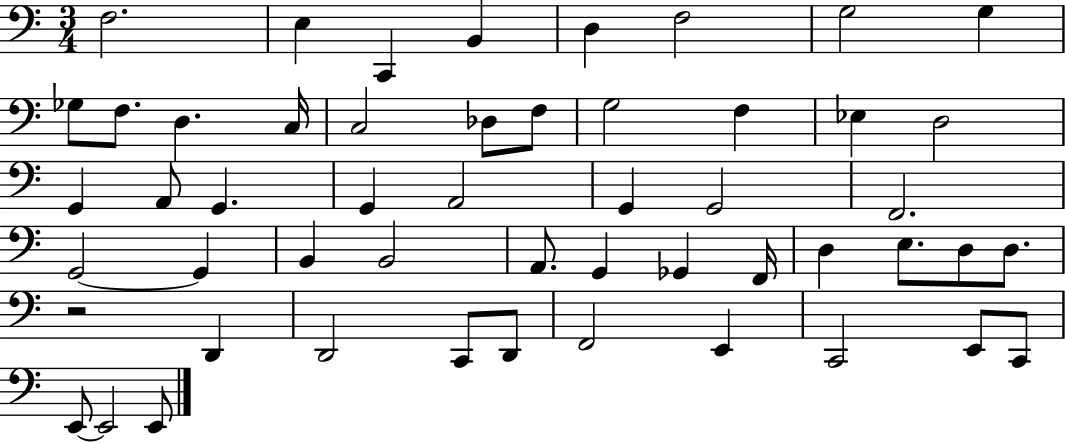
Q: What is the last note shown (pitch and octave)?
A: E2